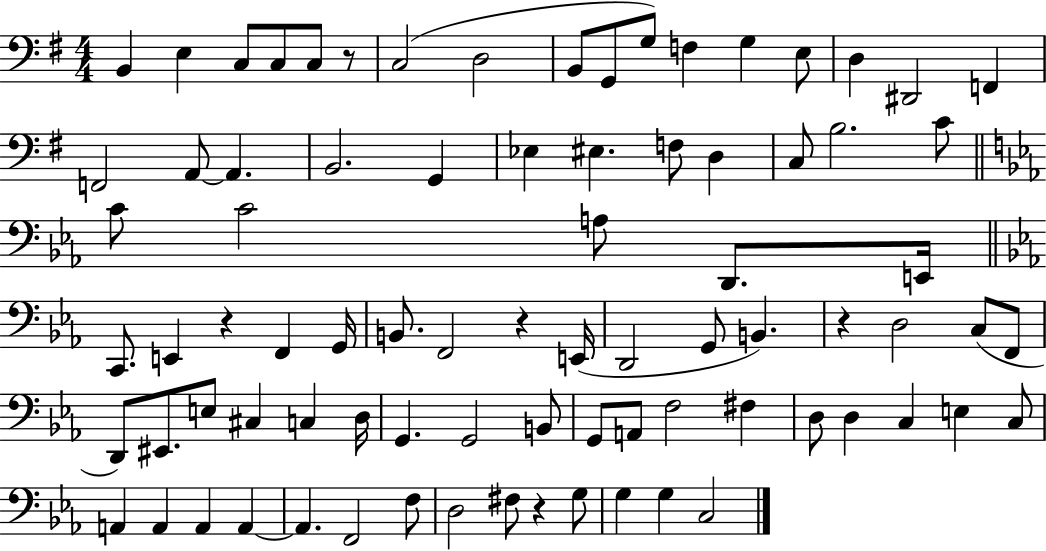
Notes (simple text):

B2/q E3/q C3/e C3/e C3/e R/e C3/h D3/h B2/e G2/e G3/e F3/q G3/q E3/e D3/q D#2/h F2/q F2/h A2/e A2/q. B2/h. G2/q Eb3/q E#3/q. F3/e D3/q C3/e B3/h. C4/e C4/e C4/h A3/e D2/e. E2/s C2/e. E2/q R/q F2/q G2/s B2/e. F2/h R/q E2/s D2/h G2/e B2/q. R/q D3/h C3/e F2/e D2/e E#2/e. E3/e C#3/q C3/q D3/s G2/q. G2/h B2/e G2/e A2/e F3/h F#3/q D3/e D3/q C3/q E3/q C3/e A2/q A2/q A2/q A2/q A2/q. F2/h F3/e D3/h F#3/e R/q G3/e G3/q G3/q C3/h